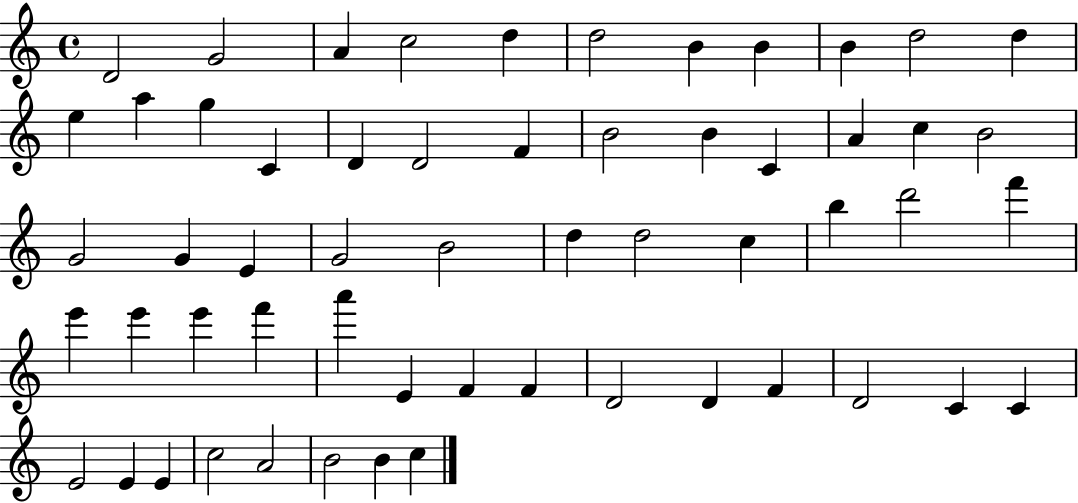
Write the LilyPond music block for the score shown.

{
  \clef treble
  \time 4/4
  \defaultTimeSignature
  \key c \major
  d'2 g'2 | a'4 c''2 d''4 | d''2 b'4 b'4 | b'4 d''2 d''4 | \break e''4 a''4 g''4 c'4 | d'4 d'2 f'4 | b'2 b'4 c'4 | a'4 c''4 b'2 | \break g'2 g'4 e'4 | g'2 b'2 | d''4 d''2 c''4 | b''4 d'''2 f'''4 | \break e'''4 e'''4 e'''4 f'''4 | a'''4 e'4 f'4 f'4 | d'2 d'4 f'4 | d'2 c'4 c'4 | \break e'2 e'4 e'4 | c''2 a'2 | b'2 b'4 c''4 | \bar "|."
}